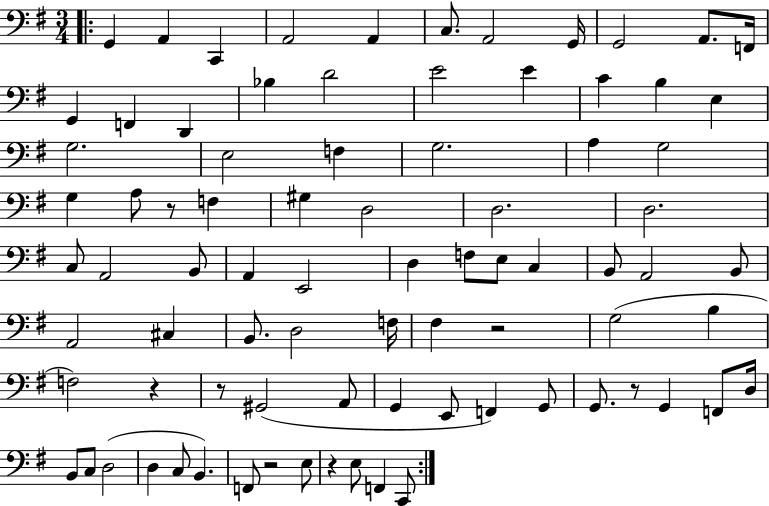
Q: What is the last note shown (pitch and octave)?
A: C2